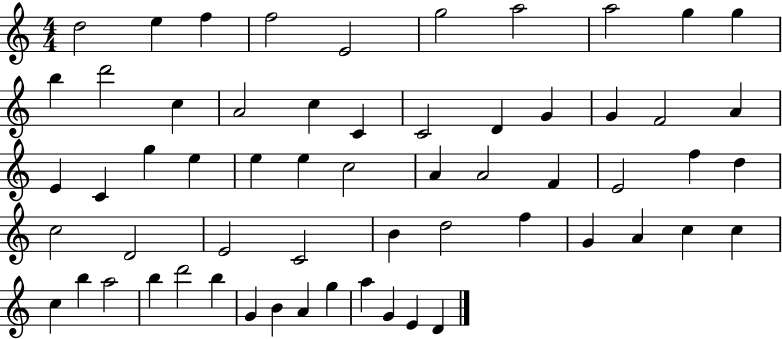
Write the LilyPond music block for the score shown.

{
  \clef treble
  \numericTimeSignature
  \time 4/4
  \key c \major
  d''2 e''4 f''4 | f''2 e'2 | g''2 a''2 | a''2 g''4 g''4 | \break b''4 d'''2 c''4 | a'2 c''4 c'4 | c'2 d'4 g'4 | g'4 f'2 a'4 | \break e'4 c'4 g''4 e''4 | e''4 e''4 c''2 | a'4 a'2 f'4 | e'2 f''4 d''4 | \break c''2 d'2 | e'2 c'2 | b'4 d''2 f''4 | g'4 a'4 c''4 c''4 | \break c''4 b''4 a''2 | b''4 d'''2 b''4 | g'4 b'4 a'4 g''4 | a''4 g'4 e'4 d'4 | \break \bar "|."
}